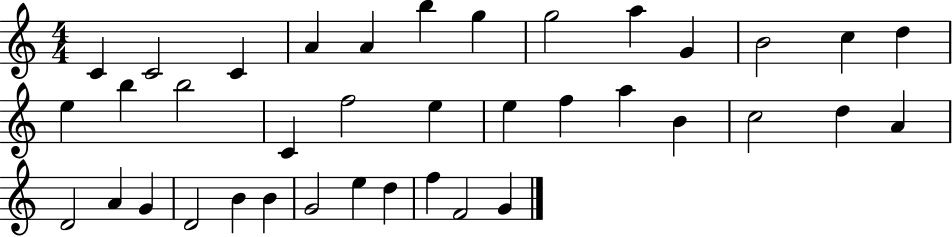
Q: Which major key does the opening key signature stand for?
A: C major